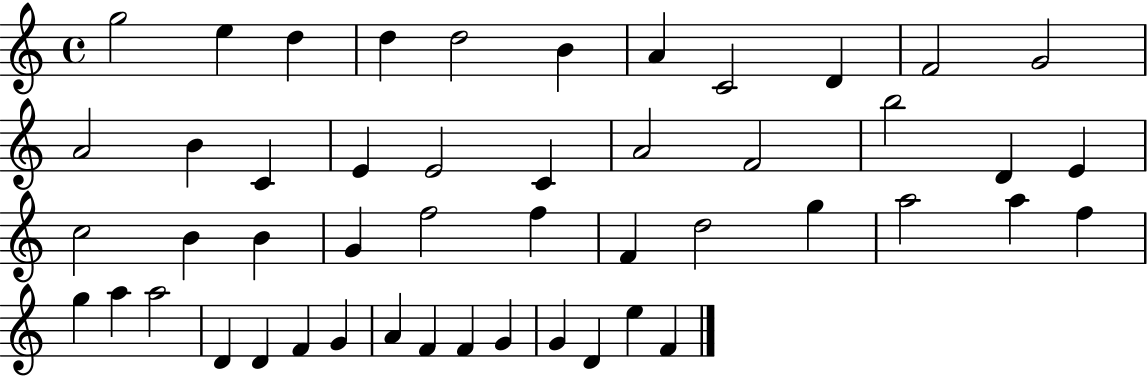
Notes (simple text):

G5/h E5/q D5/q D5/q D5/h B4/q A4/q C4/h D4/q F4/h G4/h A4/h B4/q C4/q E4/q E4/h C4/q A4/h F4/h B5/h D4/q E4/q C5/h B4/q B4/q G4/q F5/h F5/q F4/q D5/h G5/q A5/h A5/q F5/q G5/q A5/q A5/h D4/q D4/q F4/q G4/q A4/q F4/q F4/q G4/q G4/q D4/q E5/q F4/q